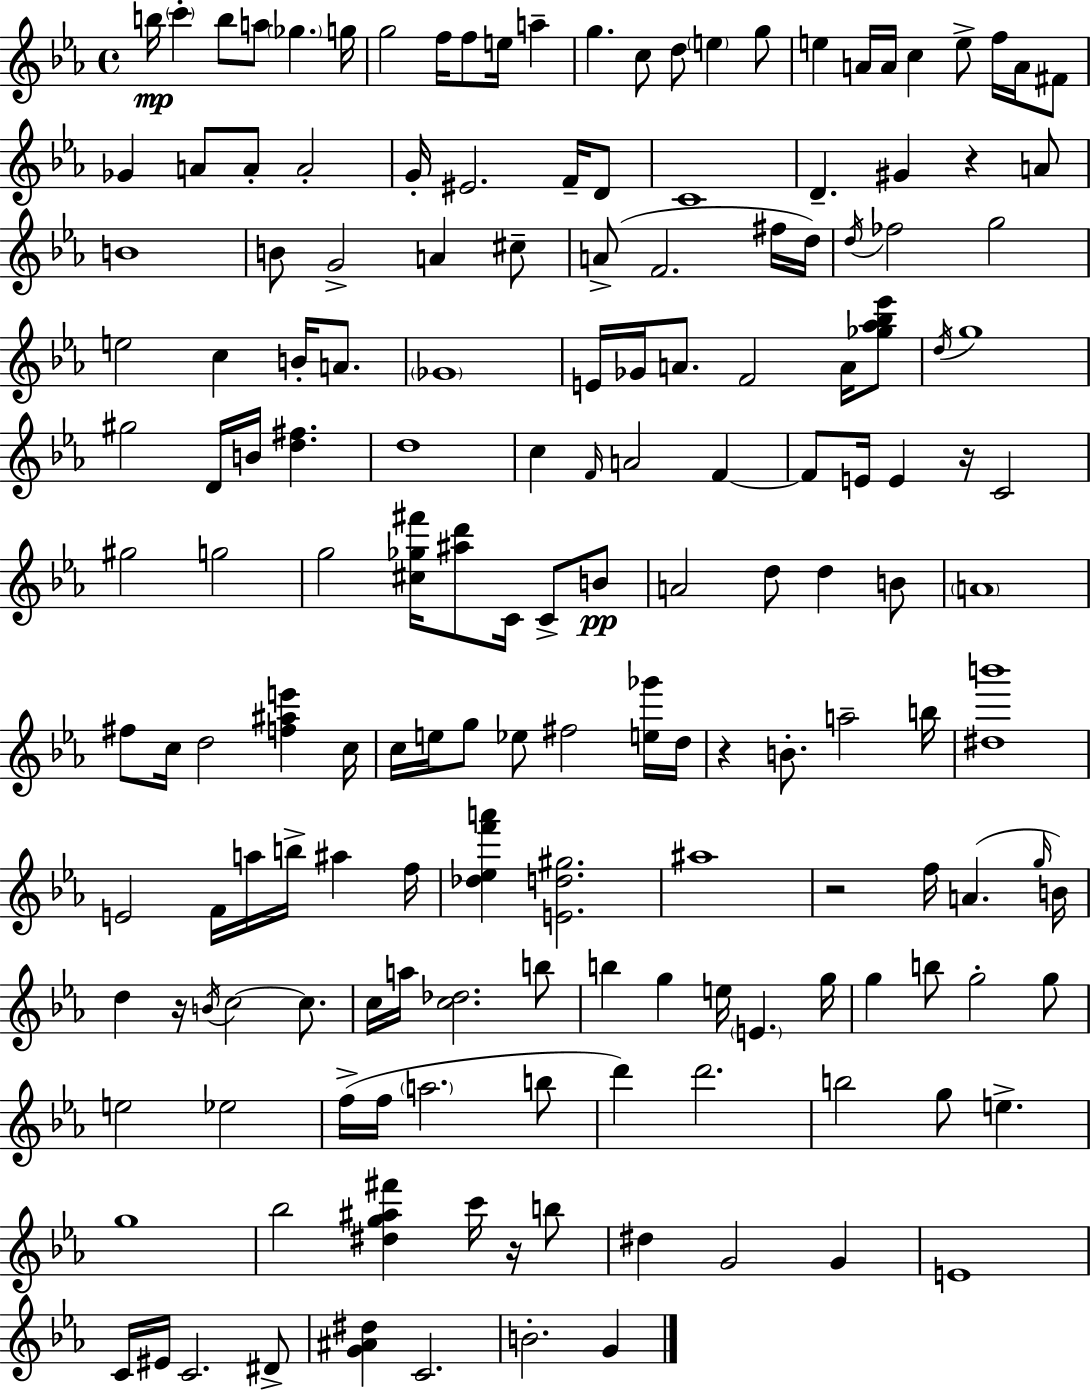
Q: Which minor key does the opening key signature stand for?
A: C minor